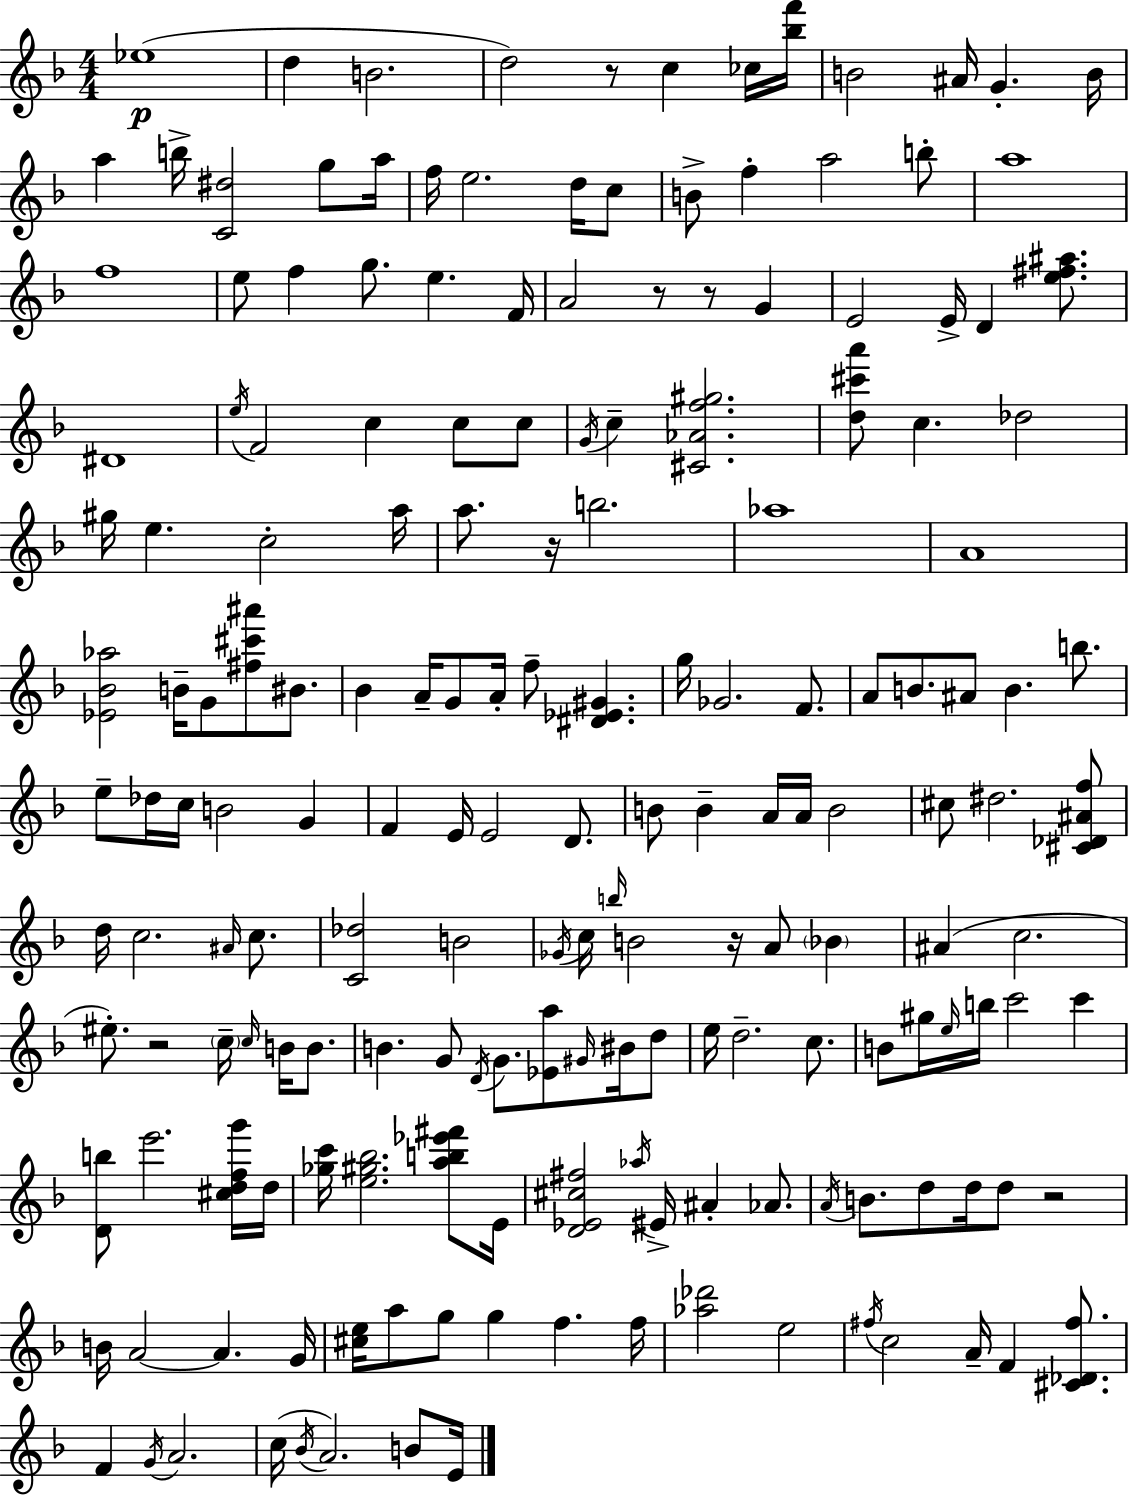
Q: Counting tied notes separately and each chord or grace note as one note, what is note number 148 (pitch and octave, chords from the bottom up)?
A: B4